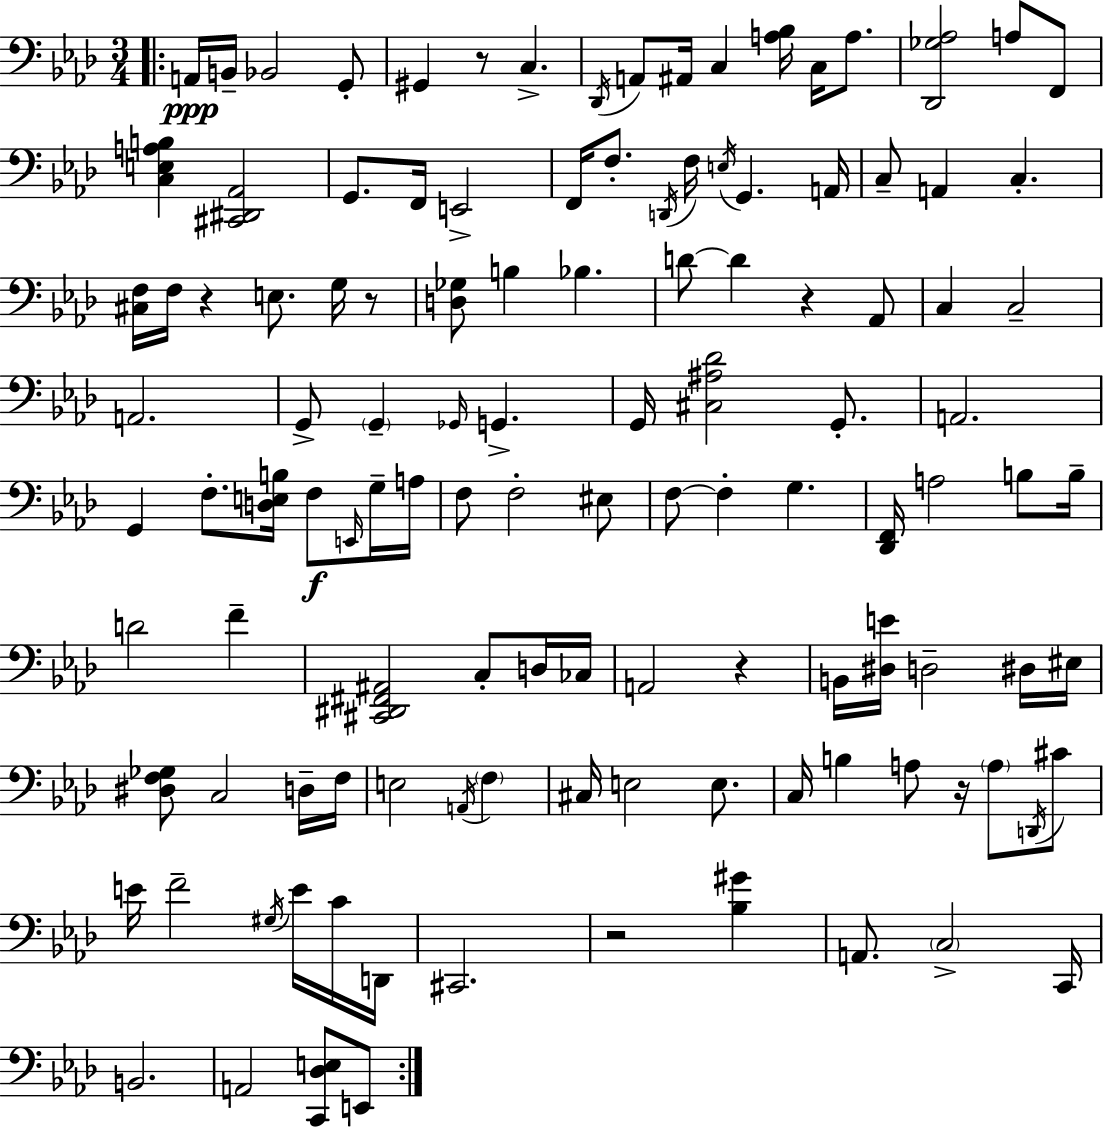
A2/s B2/s Bb2/h G2/e G#2/q R/e C3/q. {Db2/s} A2/e A#2/s C3/q [A3,Bb3]/s C3/s A3/e. [Db2,Gb3,Ab3]/h A3/e F2/e [C3,E3,A3,B3]/q [C#2,D#2,Ab2]/h G2/e. F2/s E2/h F2/s F3/e. {D2/s} F3/s {E3/s} G2/q. A2/s C3/e A2/q C3/q. [C#3,F3]/s F3/s R/q E3/e. G3/s R/e [D3,Gb3]/e B3/q Bb3/q. D4/e D4/q R/q Ab2/e C3/q C3/h A2/h. G2/e G2/q {Gb2/s} G2/q. G2/s [C#3,A#3,Db4]/h G2/e. A2/h. G2/q F3/e. [D3,E3,B3]/s F3/e {E2/s} G3/s A3/s F3/e F3/h E#3/e F3/e F3/q G3/q. [Db2,F2]/s A3/h B3/e B3/s D4/h F4/q [C#2,D#2,F#2,A#2]/h C3/e D3/s Cb3/s A2/h R/q B2/s [D#3,E4]/s D3/h D#3/s E#3/s [D#3,F3,Gb3]/e C3/h D3/s F3/s E3/h {A2/s} F3/q C#3/s E3/h E3/e. C3/s B3/q A3/e R/s A3/e {D2/s} C#4/e E4/s F4/h {G#3/s} E4/s C4/s D2/s C#2/h. R/h [Bb3,G#4]/q A2/e. C3/h C2/s B2/h. A2/h [C2,Db3,E3]/e E2/e